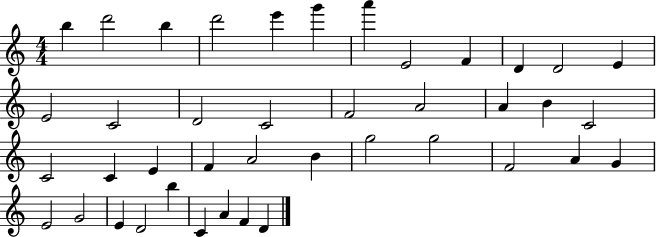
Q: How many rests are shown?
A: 0